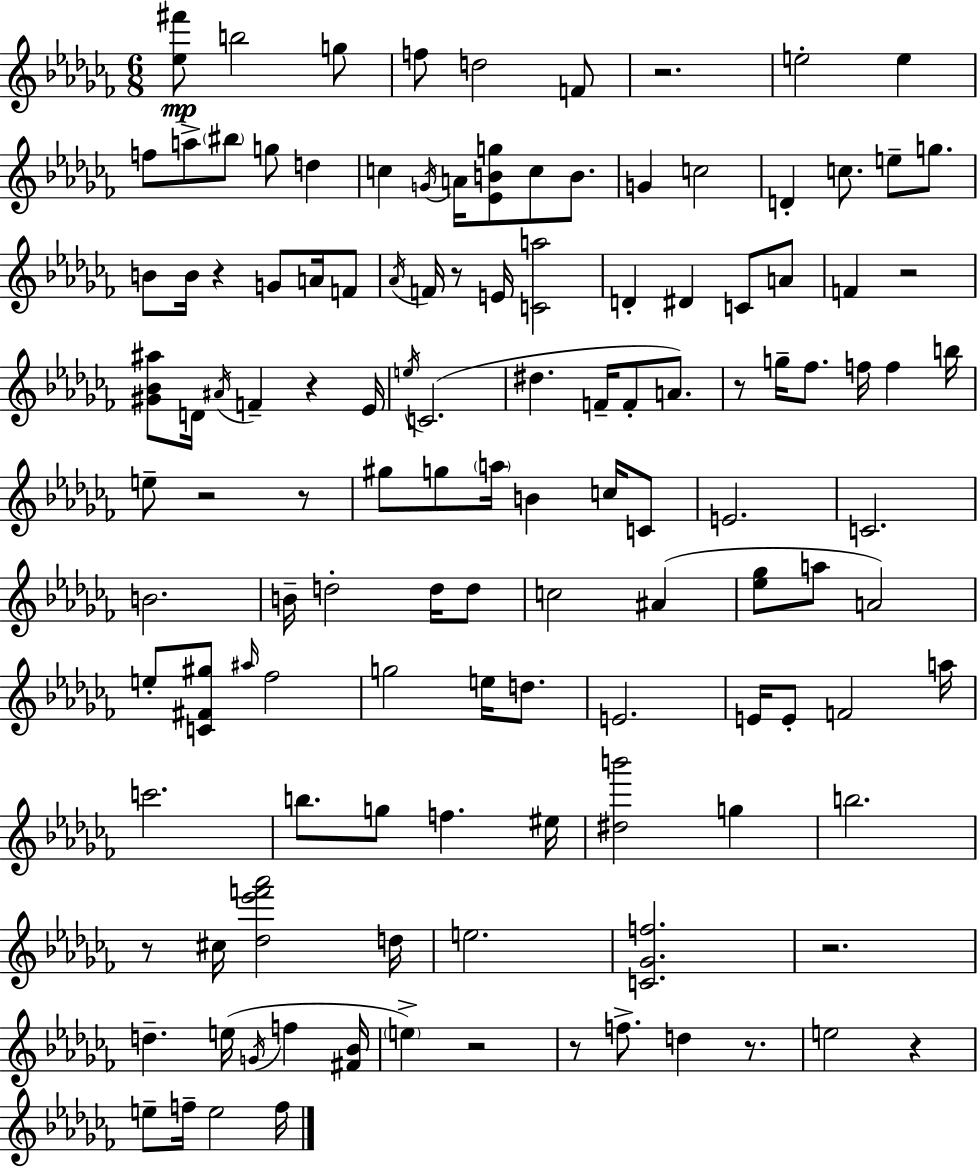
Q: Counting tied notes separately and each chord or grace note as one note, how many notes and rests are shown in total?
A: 126